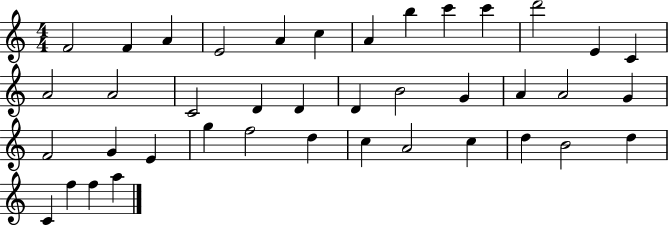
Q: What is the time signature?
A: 4/4